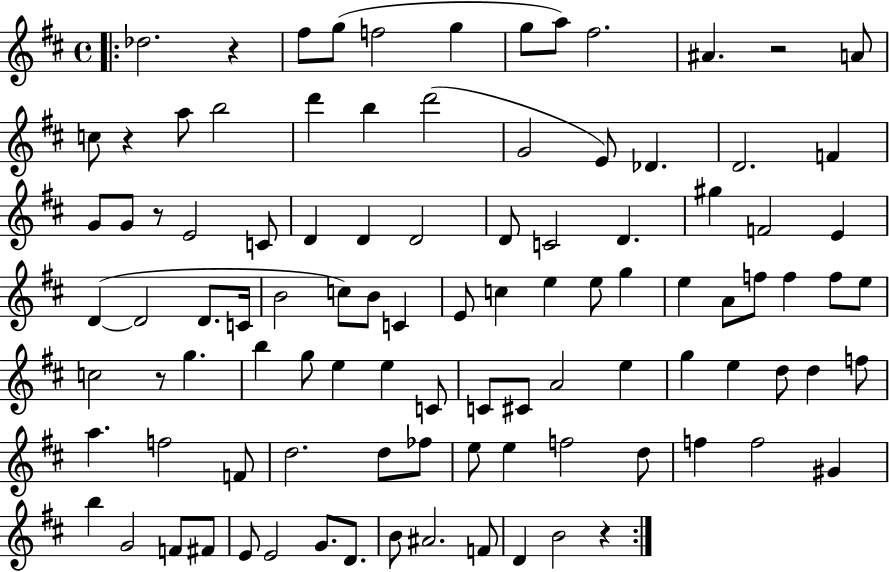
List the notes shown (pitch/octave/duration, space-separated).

Db5/h. R/q F#5/e G5/e F5/h G5/q G5/e A5/e F#5/h. A#4/q. R/h A4/e C5/e R/q A5/e B5/h D6/q B5/q D6/h G4/h E4/e Db4/q. D4/h. F4/q G4/e G4/e R/e E4/h C4/e D4/q D4/q D4/h D4/e C4/h D4/q. G#5/q F4/h E4/q D4/q D4/h D4/e. C4/s B4/h C5/e B4/e C4/q E4/e C5/q E5/q E5/e G5/q E5/q A4/e F5/e F5/q F5/e E5/e C5/h R/e G5/q. B5/q G5/e E5/q E5/q C4/e C4/e C#4/e A4/h E5/q G5/q E5/q D5/e D5/q F5/e A5/q. F5/h F4/e D5/h. D5/e Fb5/e E5/e E5/q F5/h D5/e F5/q F5/h G#4/q B5/q G4/h F4/e F#4/e E4/e E4/h G4/e. D4/e. B4/e A#4/h. F4/e D4/q B4/h R/q